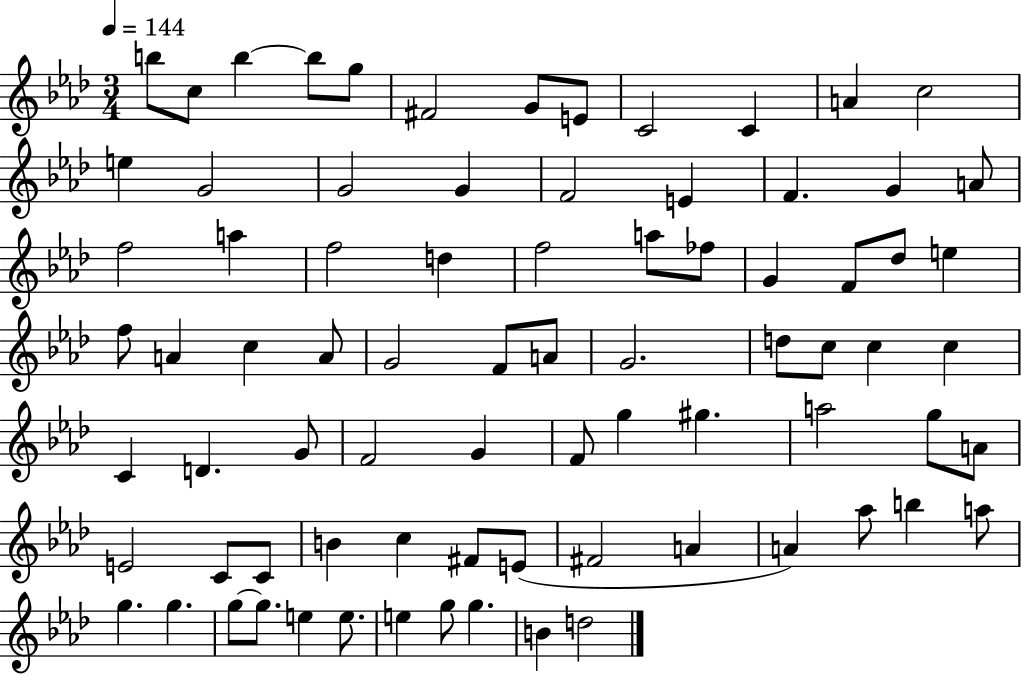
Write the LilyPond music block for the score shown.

{
  \clef treble
  \numericTimeSignature
  \time 3/4
  \key aes \major
  \tempo 4 = 144
  b''8 c''8 b''4~ b''8 g''8 | fis'2 g'8 e'8 | c'2 c'4 | a'4 c''2 | \break e''4 g'2 | g'2 g'4 | f'2 e'4 | f'4. g'4 a'8 | \break f''2 a''4 | f''2 d''4 | f''2 a''8 fes''8 | g'4 f'8 des''8 e''4 | \break f''8 a'4 c''4 a'8 | g'2 f'8 a'8 | g'2. | d''8 c''8 c''4 c''4 | \break c'4 d'4. g'8 | f'2 g'4 | f'8 g''4 gis''4. | a''2 g''8 a'8 | \break e'2 c'8 c'8 | b'4 c''4 fis'8 e'8( | fis'2 a'4 | a'4) aes''8 b''4 a''8 | \break g''4. g''4. | g''8~ g''8. e''4 e''8. | e''4 g''8 g''4. | b'4 d''2 | \break \bar "|."
}